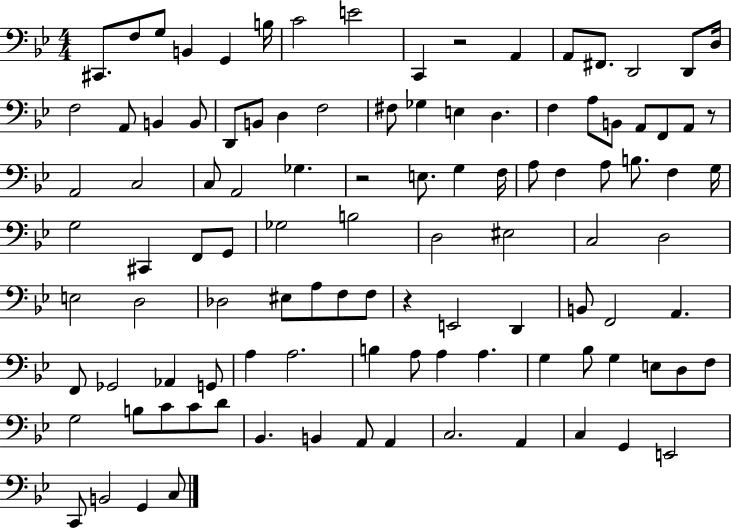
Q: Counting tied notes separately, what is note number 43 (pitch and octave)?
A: F3